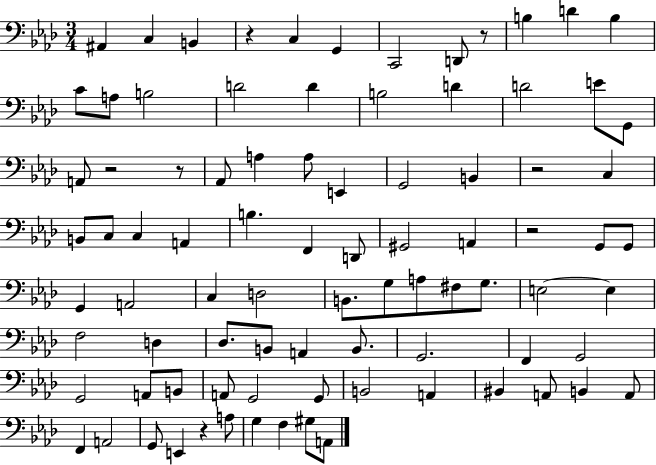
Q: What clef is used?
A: bass